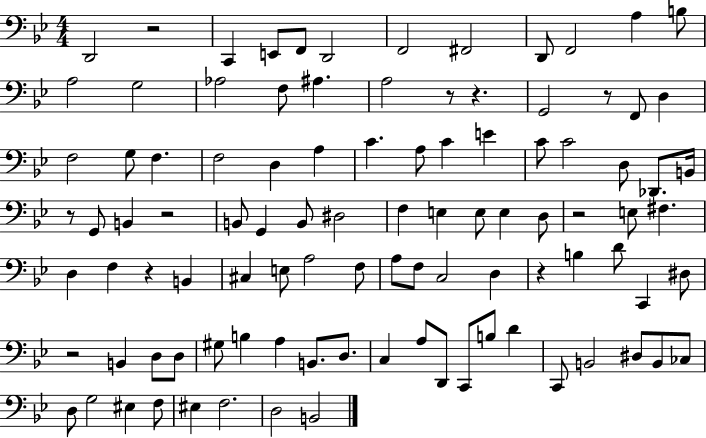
{
  \clef bass
  \numericTimeSignature
  \time 4/4
  \key bes \major
  d,2 r2 | c,4 e,8 f,8 d,2 | f,2 fis,2 | d,8 f,2 a4 b8 | \break a2 g2 | aes2 f8 ais4. | a2 r8 r4. | g,2 r8 f,8 d4 | \break f2 g8 f4. | f2 d4 a4 | c'4. a8 c'4 e'4 | c'8 c'2 d8 des,8. b,16 | \break r8 g,8 b,4 r2 | b,8 g,4 b,8 dis2 | f4 e4 e8 e4 d8 | r2 e8 fis4. | \break d4 f4 r4 b,4 | cis4 e8 a2 f8 | a8 f8 c2 d4 | r4 b4 d'8 c,4 dis8 | \break r2 b,4 d8 d8 | gis8 b4 a4 b,8. d8. | c4 a8 d,8 c,8 b8 d'4 | c,8 b,2 dis8 b,8 ces8 | \break d8 g2 eis4 f8 | eis4 f2. | d2 b,2 | \bar "|."
}